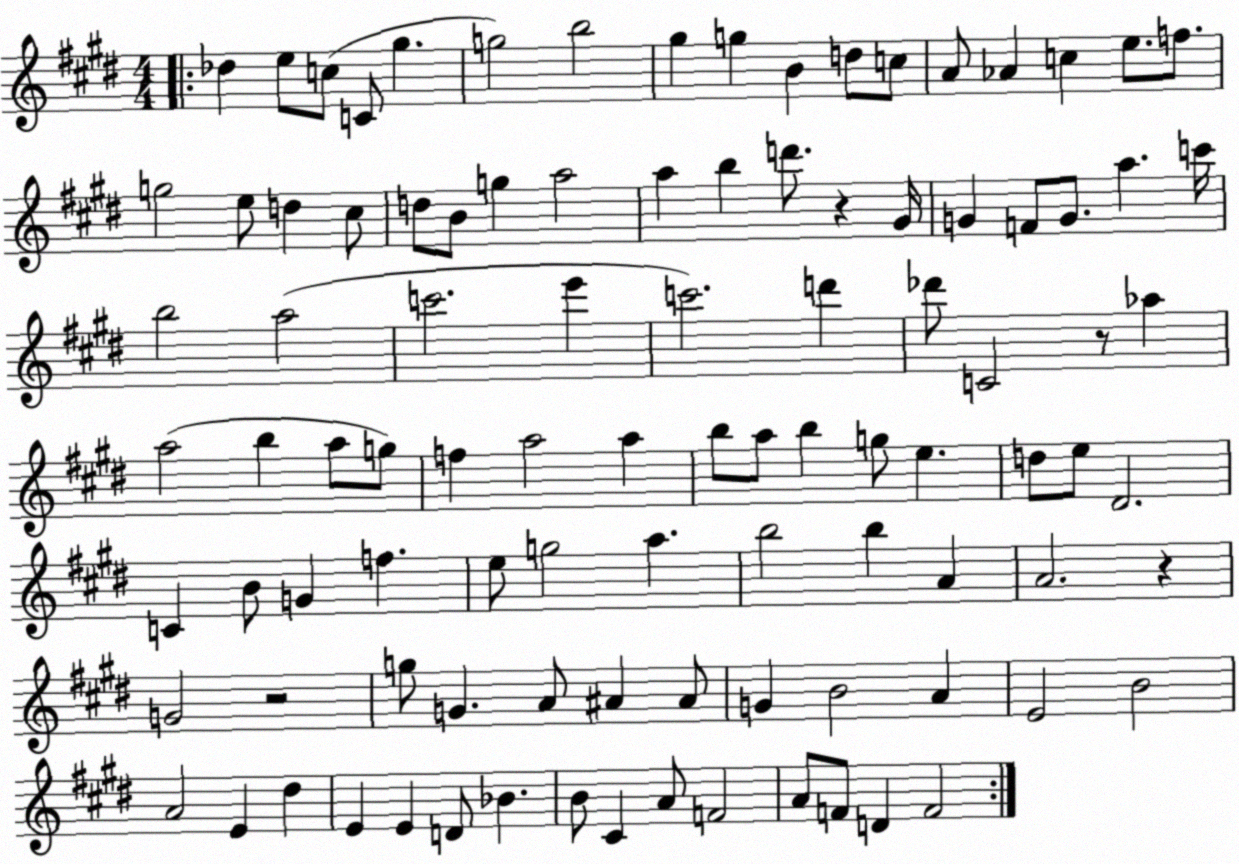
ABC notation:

X:1
T:
M:4/4
L:1/8
K:E
|: _d2 e (=c =C g3 | =g4) b4 | g2 =g2 B2 =d =c | A _A2 =c2 e3/2 =f3/2 |
=g4 e =d2 c | =d B =g2 a4 | a2 b2 =d'3/2 z2 G/2 | =G2 =F =G3/2 a3 =c'/2 |
b4 (a4 | =c'6 e'2 | =c'6) =d'2 | _d' =C4 z _a2 |
(a4 b2 a =g) | =f2 a4 a2 | b a b2 =g e3 | =d e ^D6 |
=C2 B =G2 =f3 | e =g4 a3 | b4 b2 A2 | A6 z2 |
=G4 z4 | =g =G3 A ^A2 ^A | =G2 B4 A2 | E4 B4 |
A4 E2 d2 | E2 E2 =D _B3 | B C2 A =F4 | A =F =D2 =F4 :|